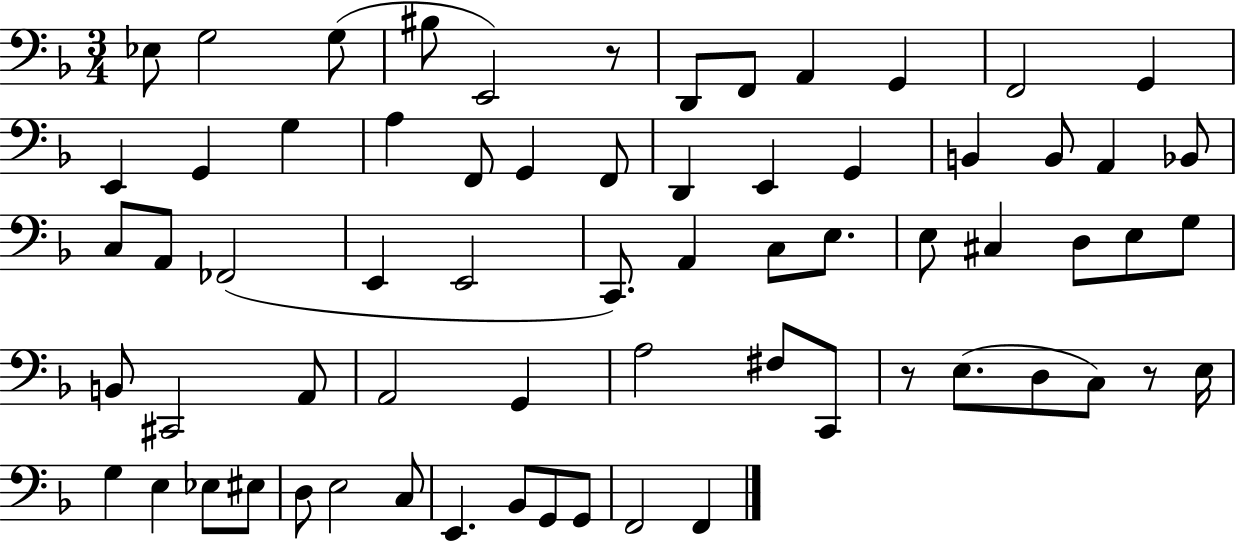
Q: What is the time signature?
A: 3/4